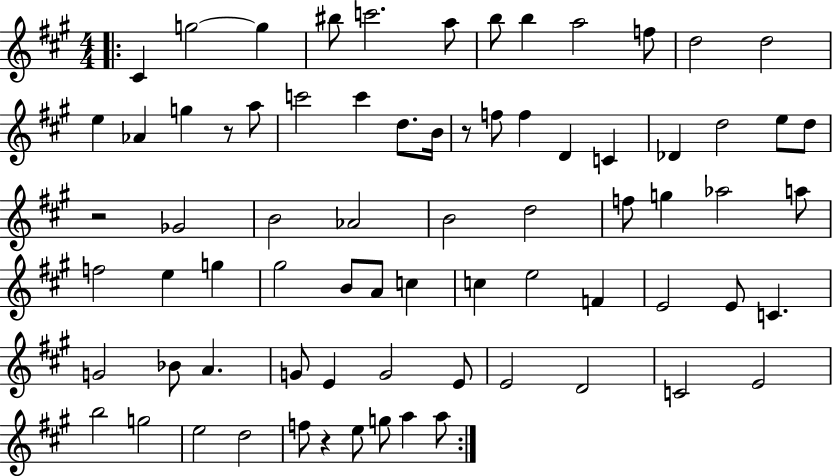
X:1
T:
M:4/4
L:1/8
K:A
|: C2 =g4- =g2 | ^b =c'6 a | b b2 a4 =f | d4 d4 |
e2 _A2 =g2 z =a | =c'4 =c'2 d3/2 B/2 | z =f =f2 D2 =C2 | _D2 =d4 e =d |
z4 _G4 | B4 _A4 | B4 d4 | =f =g2 _a4 =a |
=f4 e2 =g2 | g4 B A =c2 | =c2 e4 =F2 | E4 E =C3 |
=G4 _B A3 | =G E2 =G4 E | E4 D4 | =C4 E4 |
b4 =g4 | e4 d4 | =f z2 e =g a2 a :|